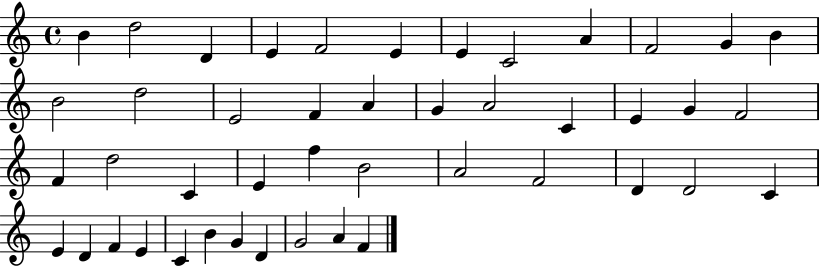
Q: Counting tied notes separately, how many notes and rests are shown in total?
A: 45